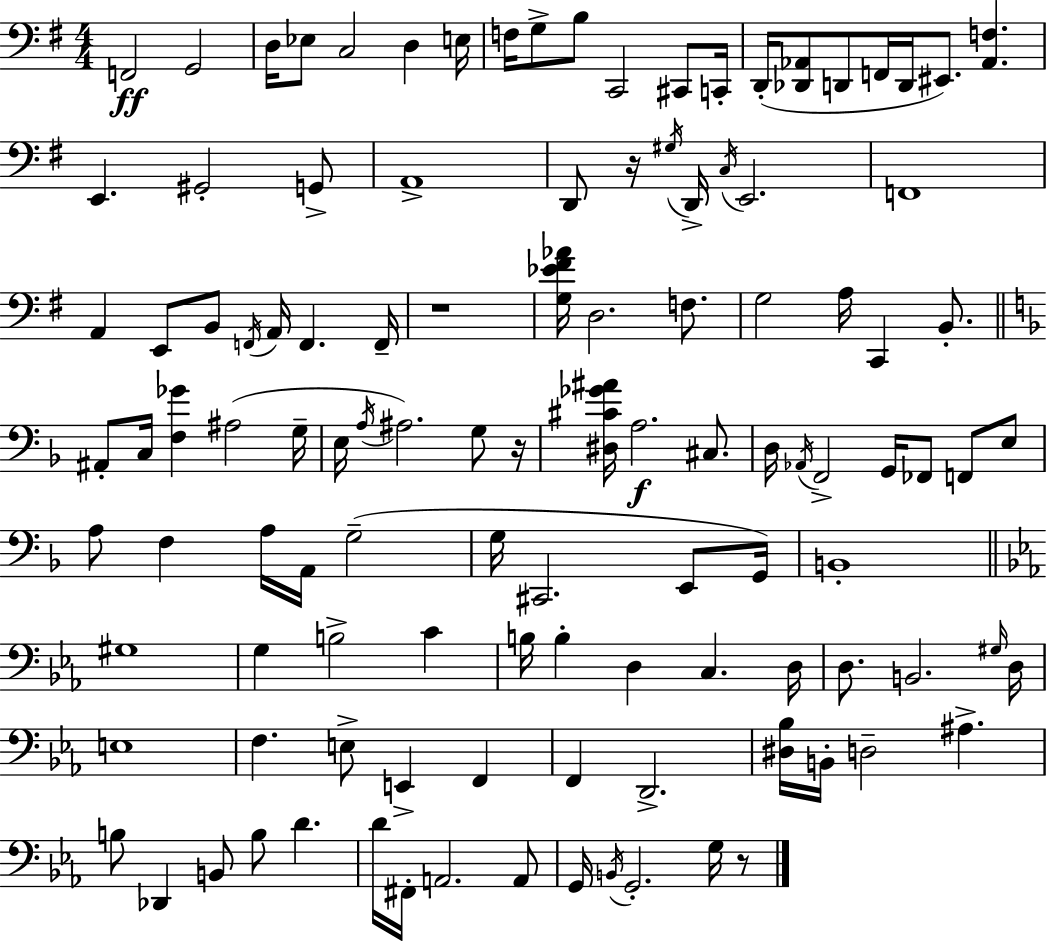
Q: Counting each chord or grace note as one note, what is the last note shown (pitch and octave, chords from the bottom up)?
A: G3